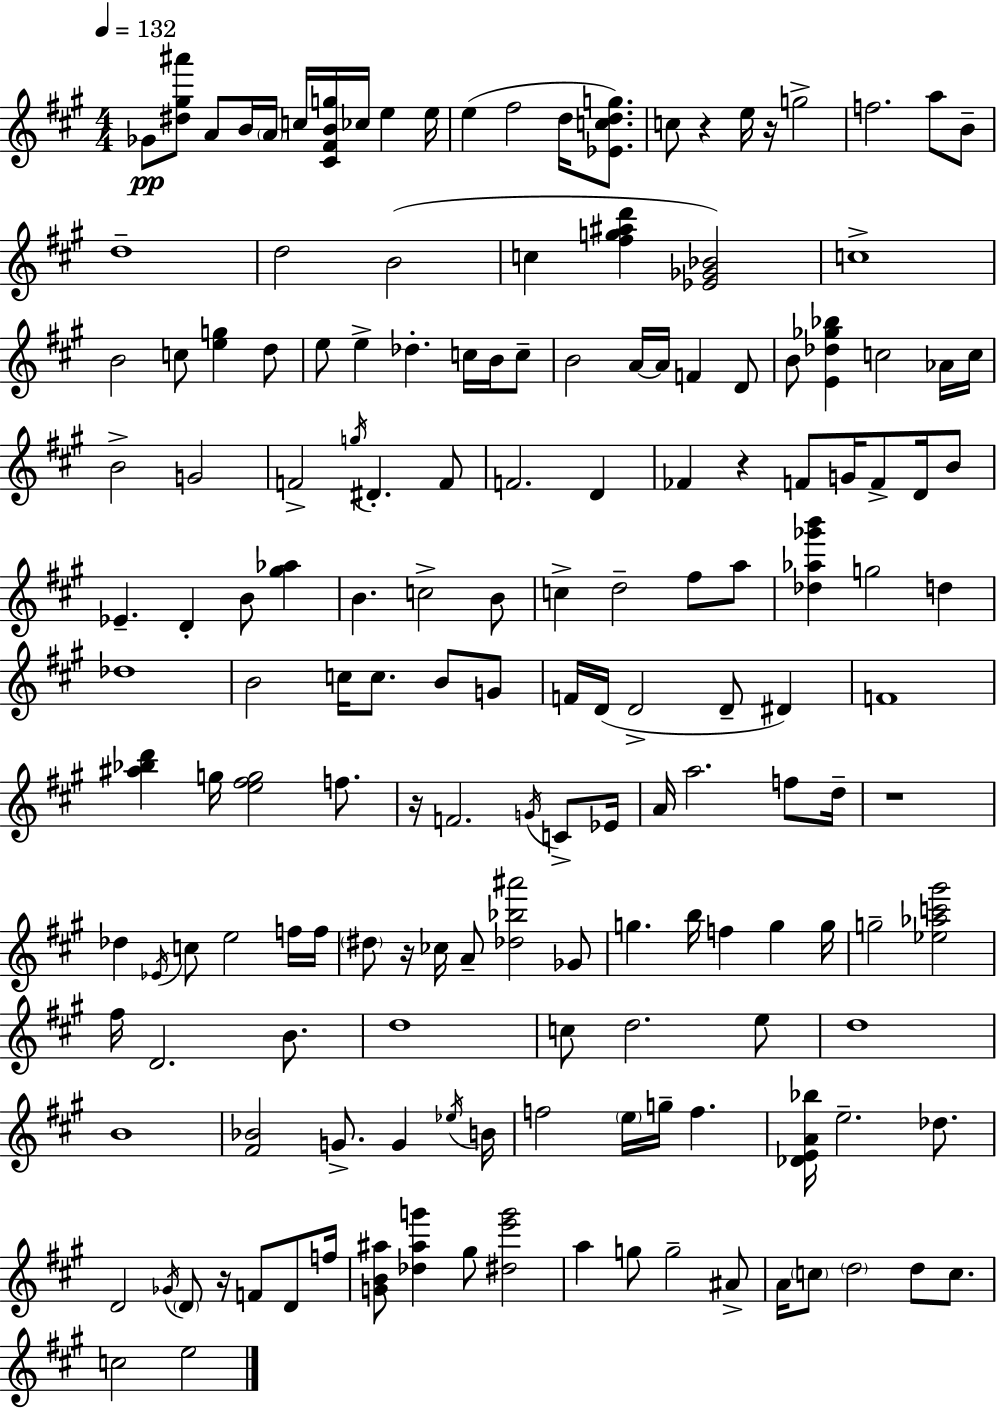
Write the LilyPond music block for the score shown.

{
  \clef treble
  \numericTimeSignature
  \time 4/4
  \key a \major
  \tempo 4 = 132
  ges'8\pp <dis'' gis'' ais'''>8 a'8 b'16 \parenthesize a'16 c''16 <cis' fis' b' g''>16 ces''16 e''4 e''16 | e''4( fis''2 d''16 <ees' c'' d'' g''>8.) | c''8 r4 e''16 r16 g''2-> | f''2. a''8 b'8-- | \break d''1-- | d''2 b'2( | c''4 <fis'' g'' ais'' d'''>4 <ees' ges' bes'>2) | c''1-> | \break b'2 c''8 <e'' g''>4 d''8 | e''8 e''4-> des''4.-. c''16 b'16 c''8-- | b'2 a'16~ a'16 f'4 d'8 | b'8 <e' des'' ges'' bes''>4 c''2 aes'16 c''16 | \break b'2-> g'2 | f'2-> \acciaccatura { g''16 } dis'4.-. f'8 | f'2. d'4 | fes'4 r4 f'8 g'16 f'8-> d'16 b'8 | \break ees'4.-- d'4-. b'8 <gis'' aes''>4 | b'4. c''2-> b'8 | c''4-> d''2-- fis''8 a''8 | <des'' aes'' ges''' b'''>4 g''2 d''4 | \break des''1 | b'2 c''16 c''8. b'8 g'8 | f'16 d'16( d'2-> d'8-- dis'4) | f'1 | \break <ais'' bes'' d'''>4 g''16 <e'' fis'' g''>2 f''8. | r16 f'2. \acciaccatura { g'16 } c'8-> ees'16 | a'16 a''2. f''8 d''16-- | r1 | \break des''4 \acciaccatura { ees'16 } c''8 e''2 f''16 f''16 | \parenthesize dis''8 r16 ces''16 a'8-- <des'' bes'' ais'''>2 ges'8 | g''4. b''16 f''4 g''4 g''16 | g''2-- <ees'' aes'' c''' gis'''>2 | \break fis''16 d'2. b'8. | d''1 | c''8 d''2. e''8 | d''1 | \break b'1 | <fis' bes'>2 g'8.-> g'4 \acciaccatura { ees''16 } b'16 | f''2 \parenthesize e''16 g''16-- f''4. | <des' e' a' bes''>16 e''2.-- des''8. | \break d'2 \acciaccatura { ges'16 } \parenthesize d'8 r16 f'8 d'8 f''16 | <g' b' ais''>8 <des'' ais'' g'''>4 gis''8 <dis'' e''' g'''>2 | a''4 g''8 g''2-- ais'8-> | a'16 \parenthesize c''8 \parenthesize d''2 d''8 c''8. | \break c''2 e''2 | \bar "|."
}